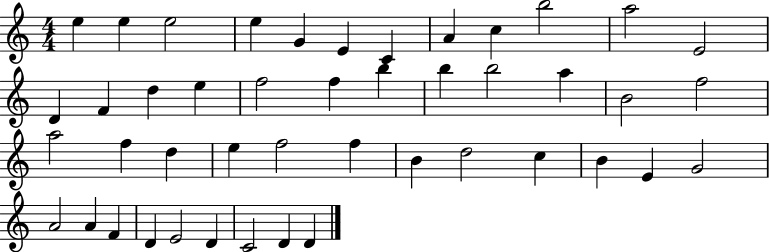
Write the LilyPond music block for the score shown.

{
  \clef treble
  \numericTimeSignature
  \time 4/4
  \key c \major
  e''4 e''4 e''2 | e''4 g'4 e'4 c'4 | a'4 c''4 b''2 | a''2 e'2 | \break d'4 f'4 d''4 e''4 | f''2 f''4 b''4 | b''4 b''2 a''4 | b'2 f''2 | \break a''2 f''4 d''4 | e''4 f''2 f''4 | b'4 d''2 c''4 | b'4 e'4 g'2 | \break a'2 a'4 f'4 | d'4 e'2 d'4 | c'2 d'4 d'4 | \bar "|."
}